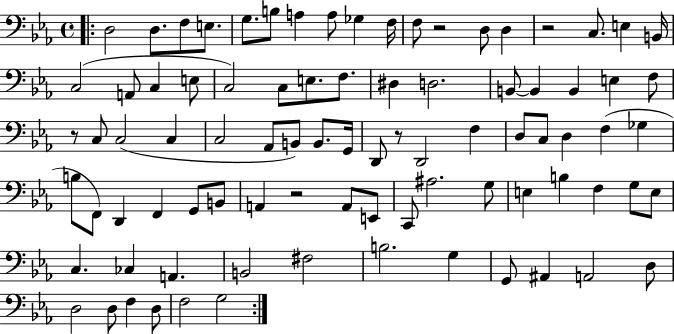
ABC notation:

X:1
T:
M:C
L:1/8
K:Eb clef=bass
|: D,4 D,3/2 F, =E,3/2 | G,3/2 =B, =A,2 =A, _G,2 F,/2 | F, z4 D, D,2 | z4 C,3/2 =E,2 =B,,/2 |
(C,4 =A,, C,2 =E, | C,4) C, =E,3/2 F,3/2 | ^D,2 =D,6 | =B,,- =B,,2 =B,,2 =E,2 F, |
z C, (C,4 C,2 | C,4 A,, =B,,) =B,,3/2 G,,/2 | D,, z D,,4 F,2 | D, C, D,2 (F,2 _G,2 |
=B, F,,) D,,2 F,,2 G,, =B,, | =A,,2 z4 =A,, =E,, | C,, ^A,6 G, | =E,2 =B,2 F,2 G, =E, |
C,3 _C,2 =A,,3 | =B,,4 ^F,4 | =B,6 G,2 | G,, ^A,,2 =A,,4 D, |
D,4 D, F,2 D, | F,4 G,4 :|